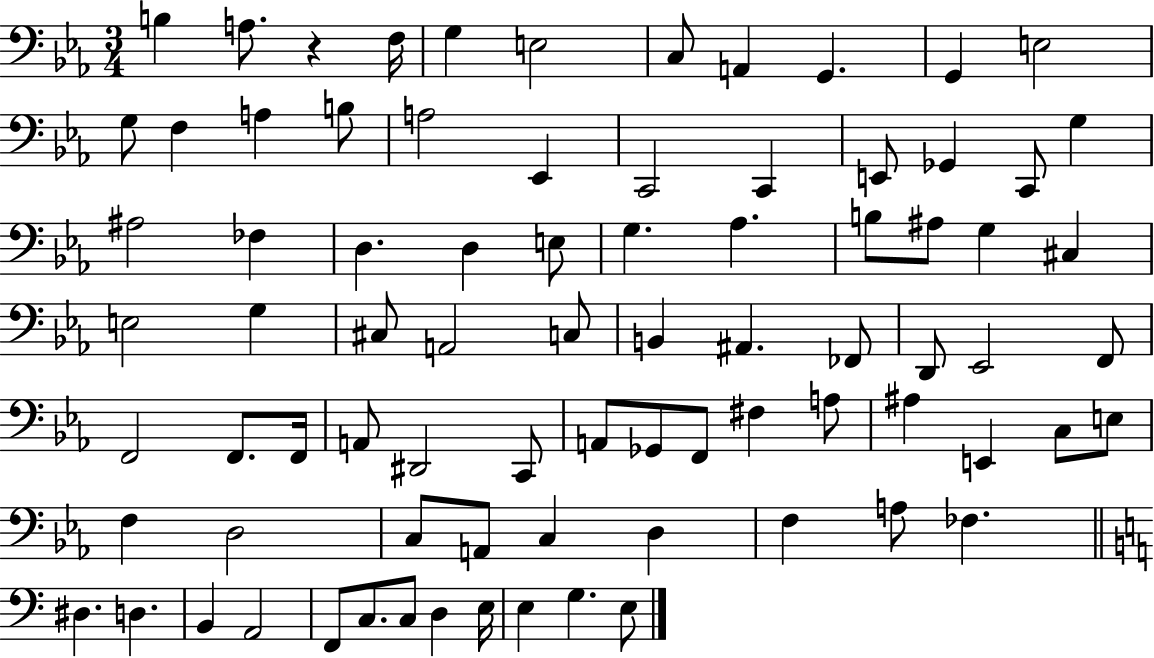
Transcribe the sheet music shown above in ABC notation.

X:1
T:
M:3/4
L:1/8
K:Eb clef=bass
=B,2 =A,3/2 z2 F,/2 | G,2 =E,4 | C, =A,,2 G,,3 | G,,2 =E,4 |
G, F,2 =A,2 =B, | =A,4 E,,2 | C,,4 C,,2 | =E,, _G,,2 C,, =G,2 |
^A,4 _F,2 | D,3 D,2 =E, | G,3 A,3 | =B, ^A, G,2 ^C,2 |
=E,4 G,2 | ^C, =A,,4 =C, | =B,,2 ^A,,3 _F,, | D,, E,,4 F,, |
F,,4 F,,3/2 F,,/2 | =A,, ^D,,4 C,, | =A,, _G,, F,, ^F,2 =A, | ^A,2 =E,,2 C, =E, |
F,2 D,4 | C, =A,, C,2 D,2 | F,2 =A, _F,3 ||
K:C clef=bass
^D,3 =D,3 | B,,2 A,,4 | F,, C,3/2 C, D,2 E,/2 | E,2 G,3 E, |]